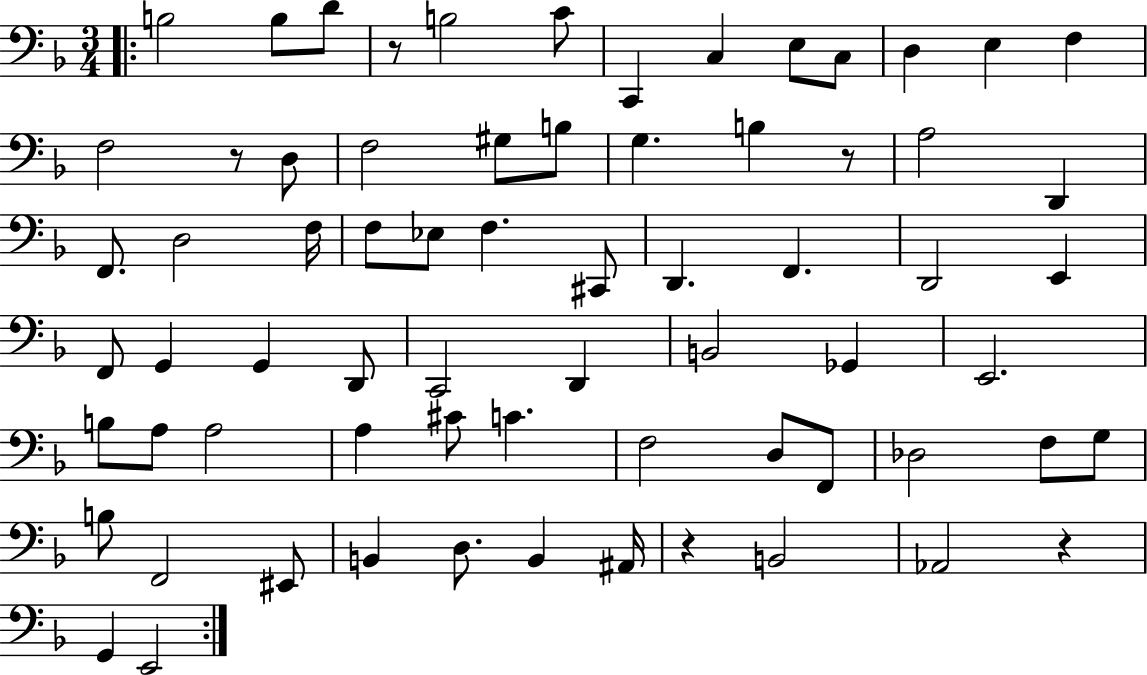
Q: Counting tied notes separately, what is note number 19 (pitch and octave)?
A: B3